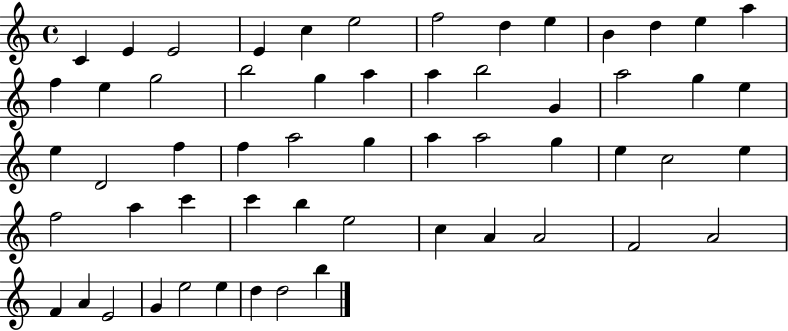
X:1
T:
M:C
L:1/8
K:C
C2 E2 E4 | E2 c2 e4 | f4 d2 e2 | B2 d2 e2 a2 |
f2 e2 g4 | b4 g2 a2 | a2 b4 G2 | a4 g2 e2 |
e2 D4 f2 | f2 a4 g2 | a2 a4 g2 | e2 c4 e2 |
f4 a2 c'2 | c'2 b2 e4 | c2 A2 A4 | F4 A4 |
F2 A2 E4 | G2 e4 e2 | d2 d4 b2 |]